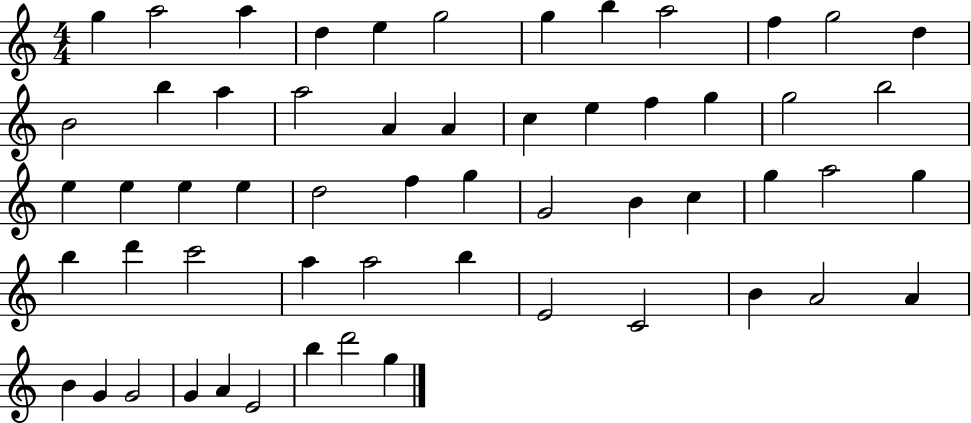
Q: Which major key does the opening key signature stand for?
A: C major